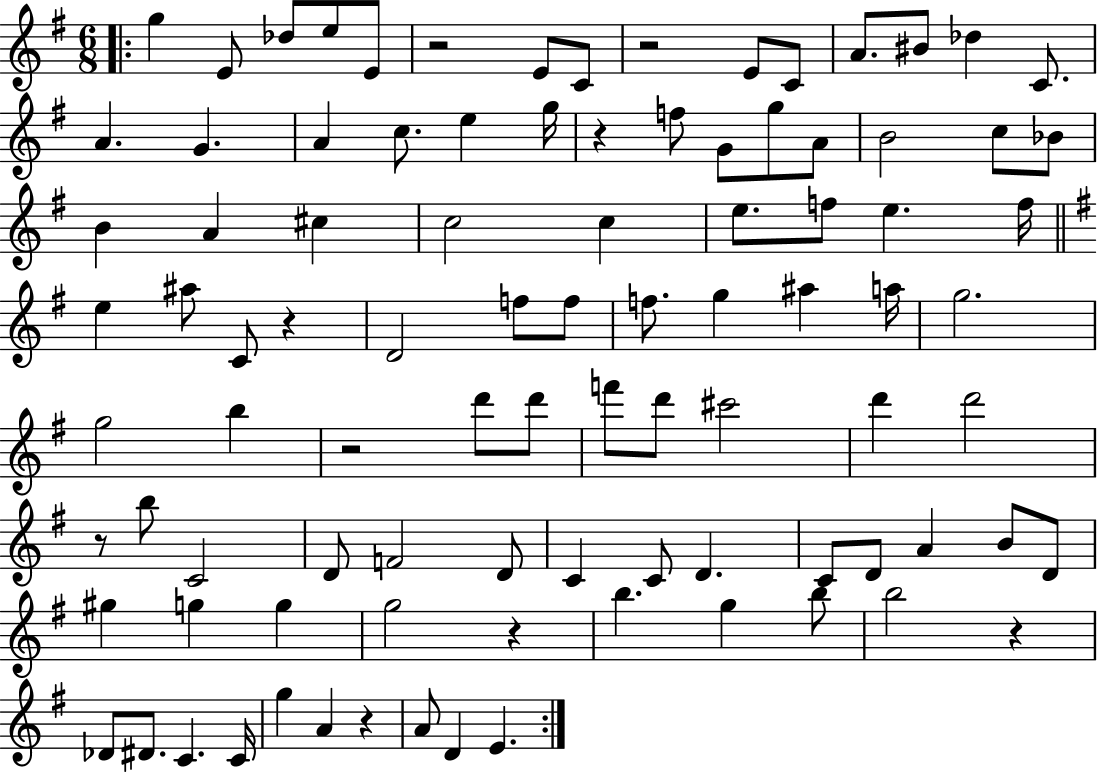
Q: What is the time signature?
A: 6/8